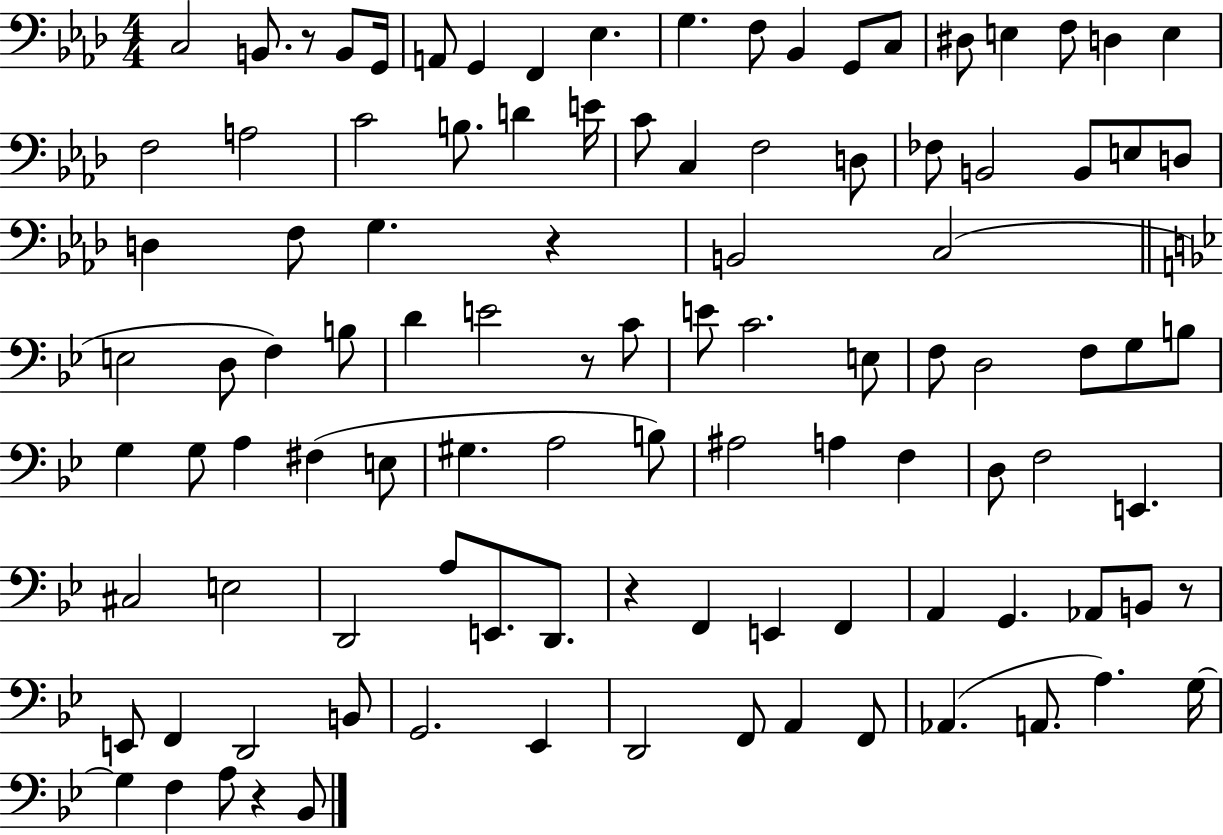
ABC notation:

X:1
T:
M:4/4
L:1/8
K:Ab clef=bass
C,4 =B,,3/2 z =B,, G,,/2 | =A,, G,,2 F,,2 E,3 | G,3 F, B,,2 G,, C, | ^D, =E,2 F, =D,2 =E,2 |
F,4 =A,4 | C4 =B,3/2 =D2 =E/2 | C C,2 F,4 =D, | _F, =B,,4 =B,, =E, =D, |
=D,2 F, G,3 z2 | =B,,4 (C,4 ||
K:Bb clef=bass
=E,4 D, F,2) =B, | D2 =E4 z C | =E C6 =E, | F, D,4 F, G, =B, |
G,2 G, A,2 (^F,2 =E, | ^G,3 A,4 =B,) | ^A,4 =A,2 F,2 | D, F,4 =E,,3 |
^C,4 =E,4 | D,,4 A, =E,,3/2 D,,3/2 | z2 F,,2 =E,,2 F,,2 | A,,2 G,,3 _A,, =B,, z |
=E,, F,,2 D,,4 =B,, | G,,6 E,,2 | D,,4 F,, A,,2 F,, | (_A,,3 =A,,3/2 =A,3) G,/2- |
G,2 F,2 A, z2 B,, |]